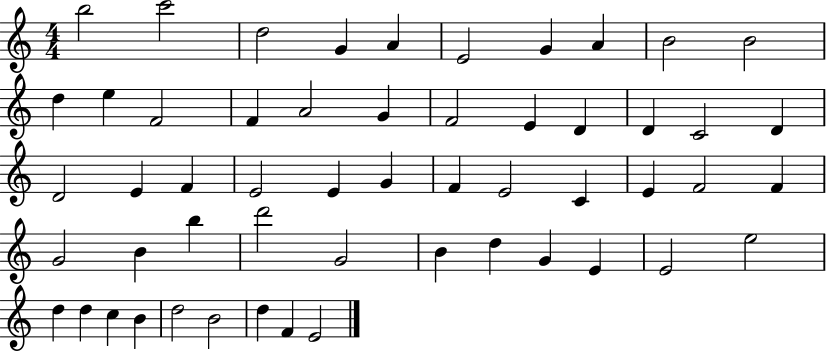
{
  \clef treble
  \numericTimeSignature
  \time 4/4
  \key c \major
  b''2 c'''2 | d''2 g'4 a'4 | e'2 g'4 a'4 | b'2 b'2 | \break d''4 e''4 f'2 | f'4 a'2 g'4 | f'2 e'4 d'4 | d'4 c'2 d'4 | \break d'2 e'4 f'4 | e'2 e'4 g'4 | f'4 e'2 c'4 | e'4 f'2 f'4 | \break g'2 b'4 b''4 | d'''2 g'2 | b'4 d''4 g'4 e'4 | e'2 e''2 | \break d''4 d''4 c''4 b'4 | d''2 b'2 | d''4 f'4 e'2 | \bar "|."
}